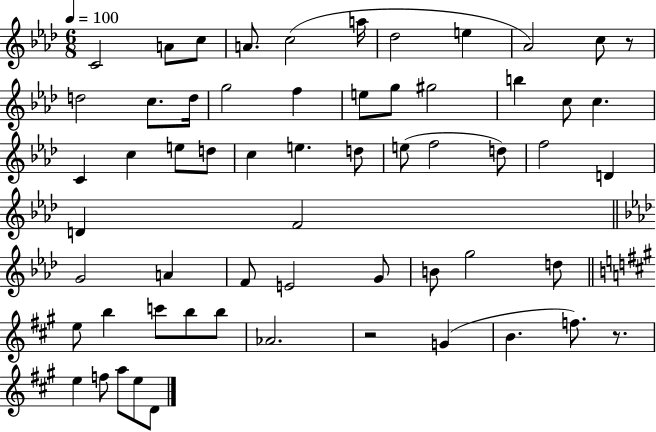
C4/h A4/e C5/e A4/e. C5/h A5/s Db5/h E5/q Ab4/h C5/e R/e D5/h C5/e. D5/s G5/h F5/q E5/e G5/e G#5/h B5/q C5/e C5/q. C4/q C5/q E5/e D5/e C5/q E5/q. D5/e E5/e F5/h D5/e F5/h D4/q D4/q F4/h G4/h A4/q F4/e E4/h G4/e B4/e G5/h D5/e E5/e B5/q C6/e B5/e B5/e Ab4/h. R/h G4/q B4/q. F5/e. R/e. E5/q F5/e A5/e E5/e D4/e